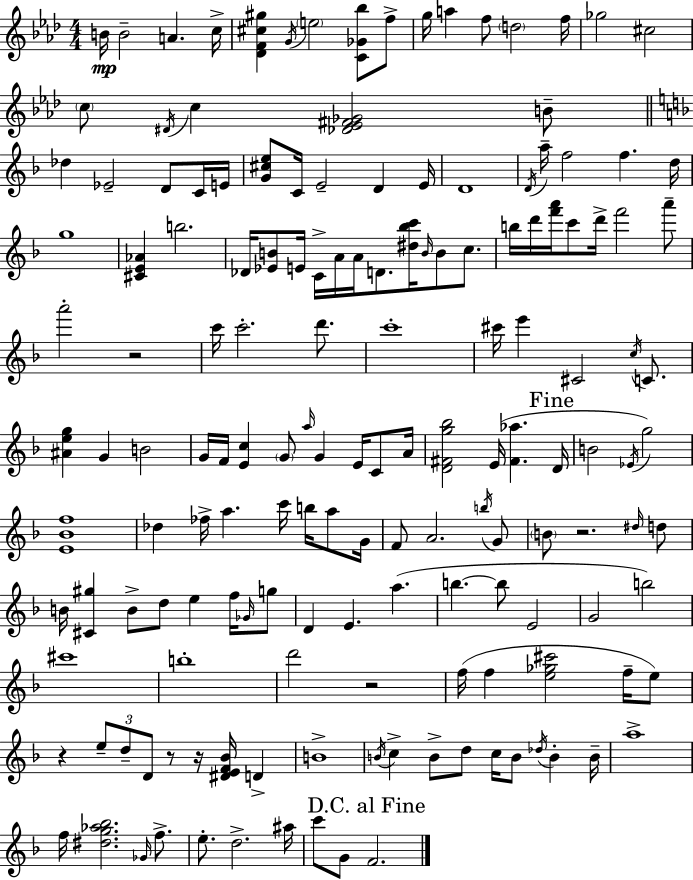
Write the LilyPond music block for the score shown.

{
  \clef treble
  \numericTimeSignature
  \time 4/4
  \key aes \major
  b'16\mp b'2-- a'4. c''16-> | <des' f' cis'' gis''>4 \acciaccatura { g'16 } \parenthesize e''2 <c' ges' bes''>8 f''8-> | g''16 a''4 f''8 \parenthesize d''2 f''16 | ges''2 cis''2 | \break \parenthesize c''8 \acciaccatura { dis'16 } c''4 <des' ees' fis' ges'>2 b'8-- | \bar "||" \break \key d \minor des''4 ees'2-- d'8 c'16 e'16 | <g' cis'' e''>8 c'16 e'2-- d'4 e'16 | d'1 | \acciaccatura { d'16 } a''16-- f''2 f''4. d''16 | \break g''1 | <cis' e' aes'>4 b''2. | des'16 <ees' b'>8 e'16 c'16-> a'16 a'16 d'8. <dis'' bes'' c'''>16 \grace { b'16 } b'8 c''8. | b''16 d'''16 <f''' a'''>16 c'''8 d'''16-> f'''2 a'''8-- | \break a'''2-. r2 | c'''16 c'''2.-. d'''8. | c'''1-. | cis'''16 e'''4 cis'2 \acciaccatura { c''16 } c'8. | \break <ais' e'' g''>4 g'4 b'2 | g'16 f'16 <e' c''>4 \parenthesize g'8 \grace { a''16 } g'4 e'16 c'8 a'16 | <d' fis' g'' bes''>2 e'16( <fis' aes''>4. d'16 | \once \override Score.RehearsalMark.break-visibility = #begin-of-line-invisible \once \override Score.RehearsalMark.self-alignment-X = #RIGHT \mark "Fine" b'2 \acciaccatura { ees'16 } g''2) | \break <e' bes' f''>1 | des''4 fes''16-> a''4. c'''16 b''16 a''8 g'16 | f'8 a'2. \acciaccatura { b''16 } g'8 | \parenthesize b'8 r2. \grace { dis''16 } d''8 | \break b'16 <cis' gis''>4 b'8-> d''8 e''4 f''16 \grace { ges'16 } g''8 | d'4 e'4. a''4.( | b''4.~ b''8 e'2 | g'2 b''2) | \break cis'''1 | b''1-. | d'''2 r2 | f''16( f''4 <e'' ges'' cis'''>2 f''16-- e''8) | \break r4 \tuplet 3/2 { e''8-- d''8-- d'8 } r8 r16 <dis' e' f' bes'>16 d'4-> | b'1-> | \acciaccatura { b'16 } c''4-> b'8-> d''8 c''16 b'8 \acciaccatura { des''16 } b'4-. b'16-- | a''1-> | \break f''16 <dis'' g'' aes'' bes''>2. \grace { ges'16 } f''8.-> | e''8.-. d''2.-> ais''16 | c'''8 g'8 f'2. | \once \override Score.RehearsalMark.break-visibility = #begin-of-line-invisible \once \override Score.RehearsalMark.self-alignment-X = #RIGHT \mark "D.C. al Fine" \bar "|."
}